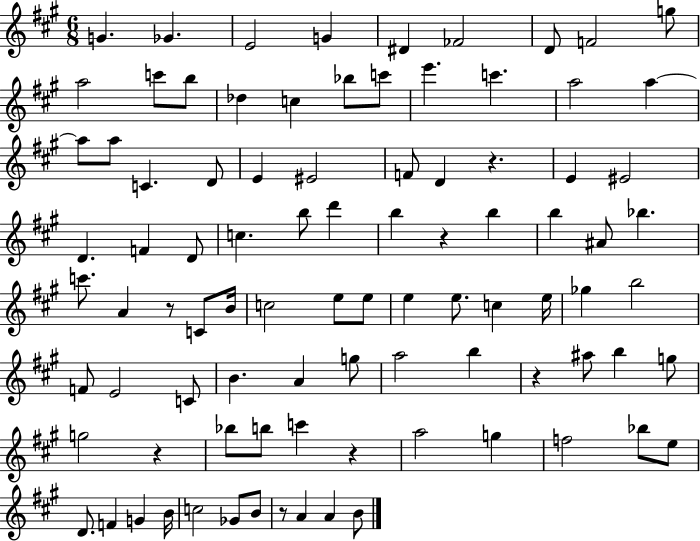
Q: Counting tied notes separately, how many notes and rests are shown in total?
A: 91